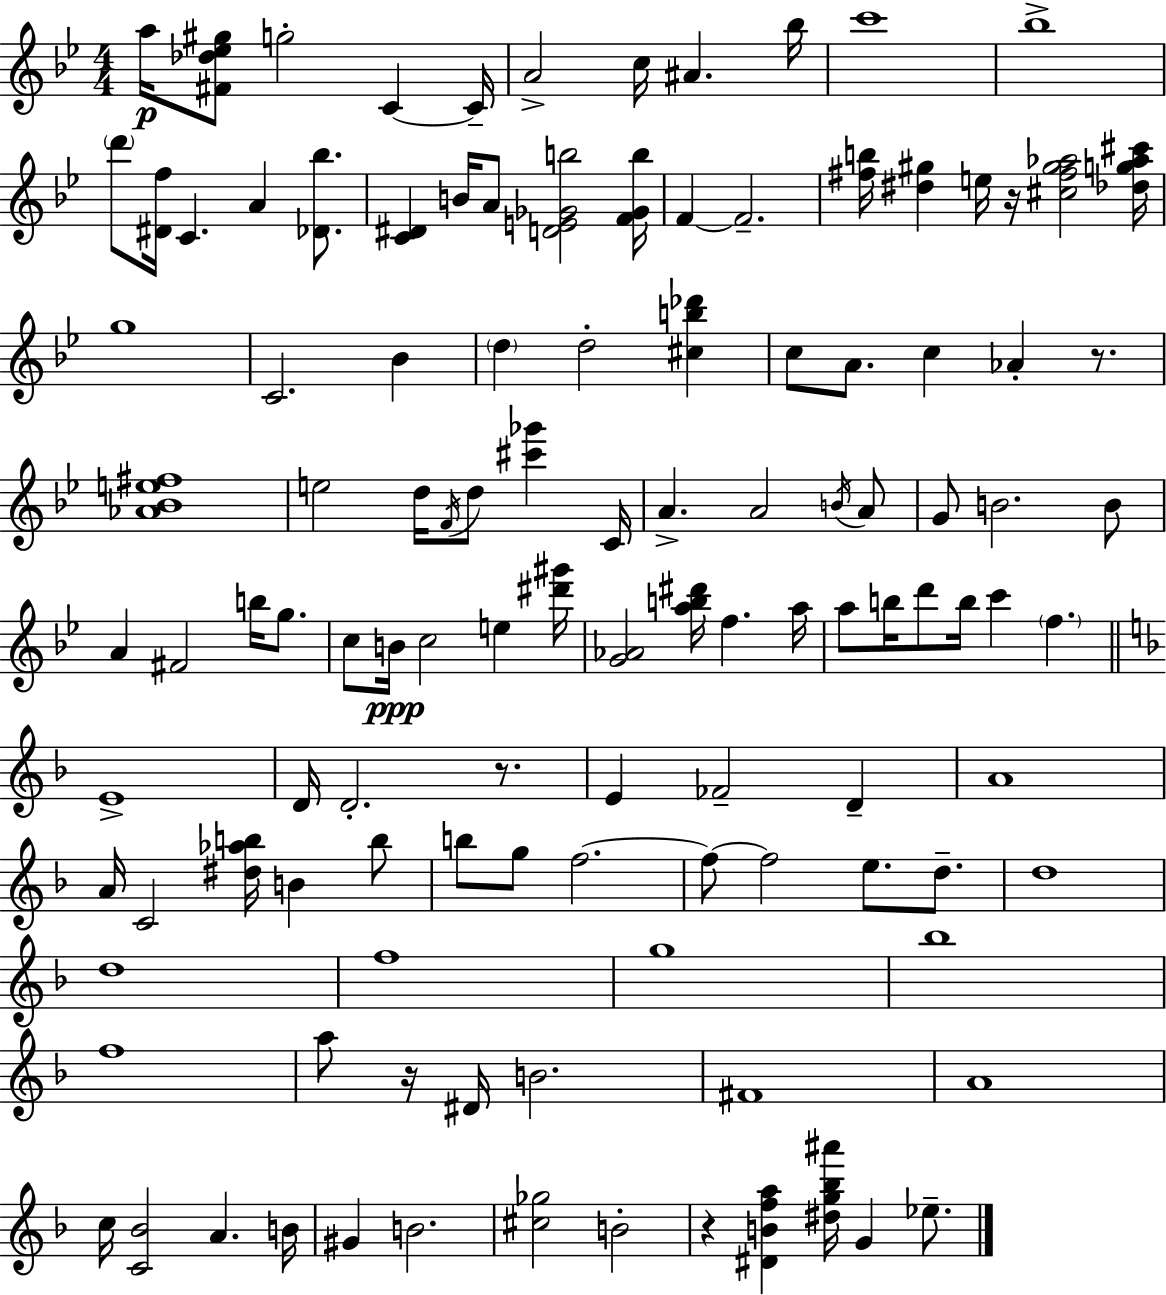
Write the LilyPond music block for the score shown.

{
  \clef treble
  \numericTimeSignature
  \time 4/4
  \key bes \major
  a''16\p <fis' des'' ees'' gis''>8 g''2-. c'4~ c'16-- | a'2-> c''16 ais'4. bes''16 | c'''1 | bes''1-> | \break \parenthesize d'''8 <dis' f''>16 c'4. a'4 <des' bes''>8. | <c' dis'>4 b'16 a'8 <d' e' ges' b''>2 <f' ges' b''>16 | f'4~ f'2.-- | <fis'' b''>16 <dis'' gis''>4 e''16 r16 <cis'' fis'' gis'' aes''>2 <des'' g'' aes'' cis'''>16 | \break g''1 | c'2. bes'4 | \parenthesize d''4 d''2-. <cis'' b'' des'''>4 | c''8 a'8. c''4 aes'4-. r8. | \break <aes' bes' e'' fis''>1 | e''2 d''16 \acciaccatura { f'16 } d''8 <cis''' ges'''>4 c'16 | a'4.-> a'2 \acciaccatura { b'16 } a'8 | g'8 b'2. b'8 | \break a'4 fis'2 b''16 g''8. | c''8 b'16\ppp c''2 e''4 <dis''' gis'''>16 | <g' aes'>2 <a'' b'' dis'''>16 f''4. a''16 | a''8 b''16 d'''8 b''16 c'''4 \parenthesize f''4. | \break \bar "||" \break \key f \major e'1-> | d'16 d'2.-. r8. | e'4 fes'2-- d'4-- | a'1 | \break a'16 c'2 <dis'' aes'' b''>16 b'4 b''8 | b''8 g''8 f''2.~ | f''8~ f''2 e''8. d''8.-- | d''1 | \break d''1 | f''1 | g''1 | bes''1 | \break f''1 | a''8 r16 dis'16 b'2. | fis'1 | a'1 | \break c''16 <c' bes'>2 a'4. b'16 | gis'4 b'2. | <cis'' ges''>2 b'2-. | r4 <dis' b' f'' a''>4 <dis'' g'' bes'' ais'''>16 g'4 ees''8.-- | \break \bar "|."
}